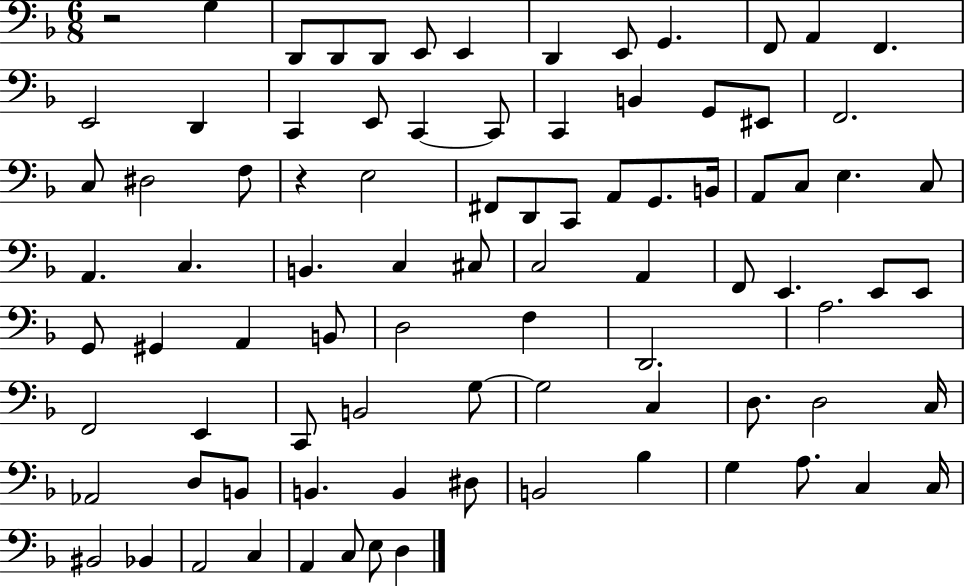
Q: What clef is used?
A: bass